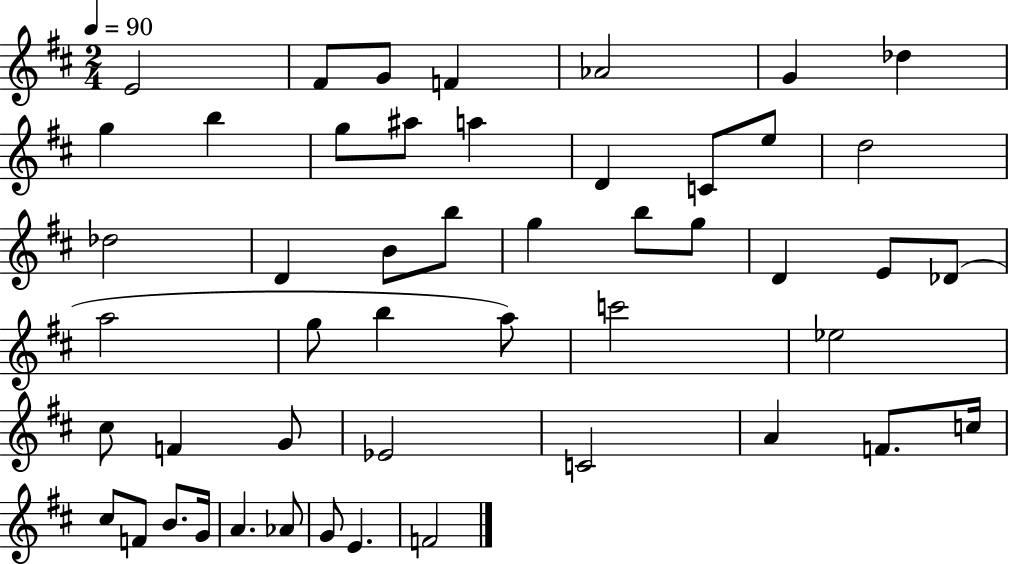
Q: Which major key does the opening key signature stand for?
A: D major